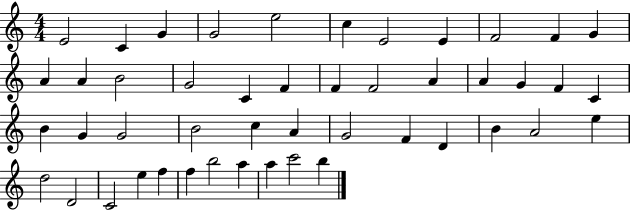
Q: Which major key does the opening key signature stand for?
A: C major